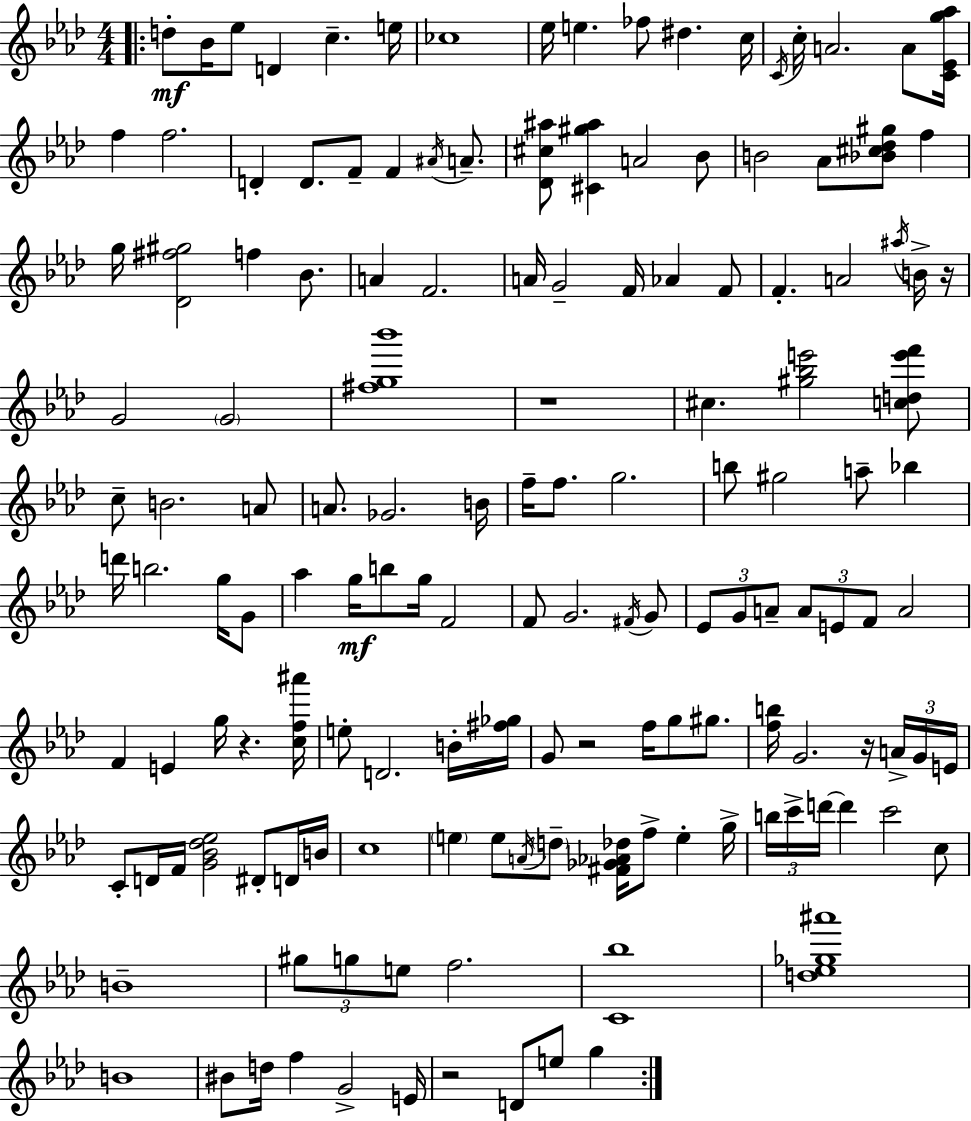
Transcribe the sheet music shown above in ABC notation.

X:1
T:
M:4/4
L:1/8
K:Fm
|: !mf!.=d B/2 e =D2 !tenuto!c3 =e/2 | _c8 | e/2 =e3 _f ^d3 c/2 | {/C/2} .c/2 =A6 =A [CEg_a]/2 |
f2 f6 | .=D2 =D3/2 !tenuto!F F2 {/^A/2} !tenuto!=A3/2 | [D^c^a] [^C^g^a]2 =A4 B | =B4 A [_B^cd^g] f2 |
g/2 [D^f^g]4 =f2 B3/2 | =A2 F6 | =A/2 !tenuto!G4 F/2 _A2 F | .F3 =A4 {/^a/2} !accent!=B/2 z/2 |
G4 G4 | [^fgb']8 | z8 | ^c3 [^gb=e']4 [=c=d=e'f'] |
!tenuto!c =B6 =A | =A3/2 _G6 =B/2 | !tenuto!f/2 f3/2 g6 | =b ^g4 !tenuto!=a _b2 |
=d'/2 =b6 g/2 G | a2 !mf!g/2 =b g/2 F4 | F G6 {/^F/2} G | (3E G !tenuto!=A (3=A =E F =A4 |
F2 =E2 g/2 z3 [cf^a']/2 | .=e =D6 .=B/2 [^f_g]/2 | G z4 f/2 g ^g3/2 | [f=b]/2 G6 z/2 (3!accent!=A/2 G/2 =E/2 |
.C =D/2 F/2 [GB_de]4 .^D =D/2 =B/2 | c8 | =e2 =e {/=A/2} !tenuto!=d [^F_G_A_d]/2 !accent!=f .=e2 !accent!=g/2 | (3=b/2 !accent!c'/2 =d'/2- =d'2 c'4 c |
!tenuto!=B8 | (3^g =g =e f6 | [Cb]8 | [=de_g^a']8 |
=B8 | ^B =d/2 f2 !accent!G4 =E/2 | z4 =D =e g2 :|